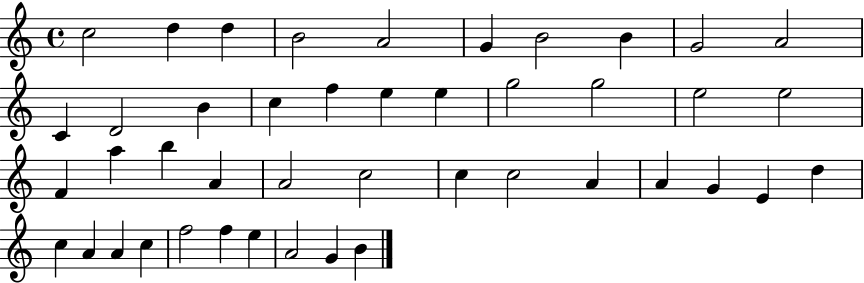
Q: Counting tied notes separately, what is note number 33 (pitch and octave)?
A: E4